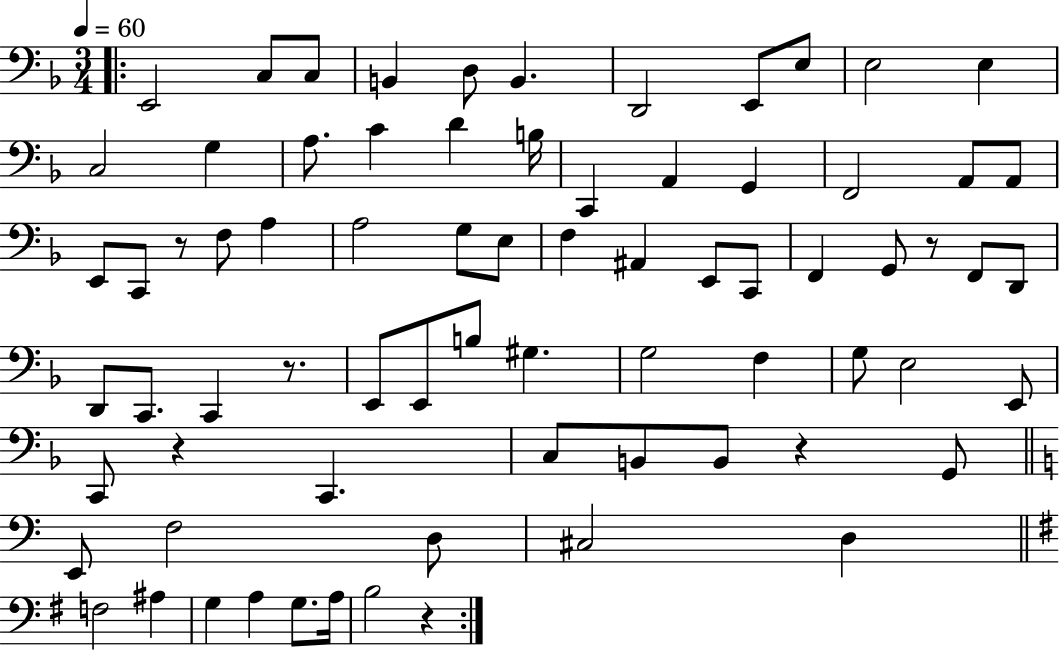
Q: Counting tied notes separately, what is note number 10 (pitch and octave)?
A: E3